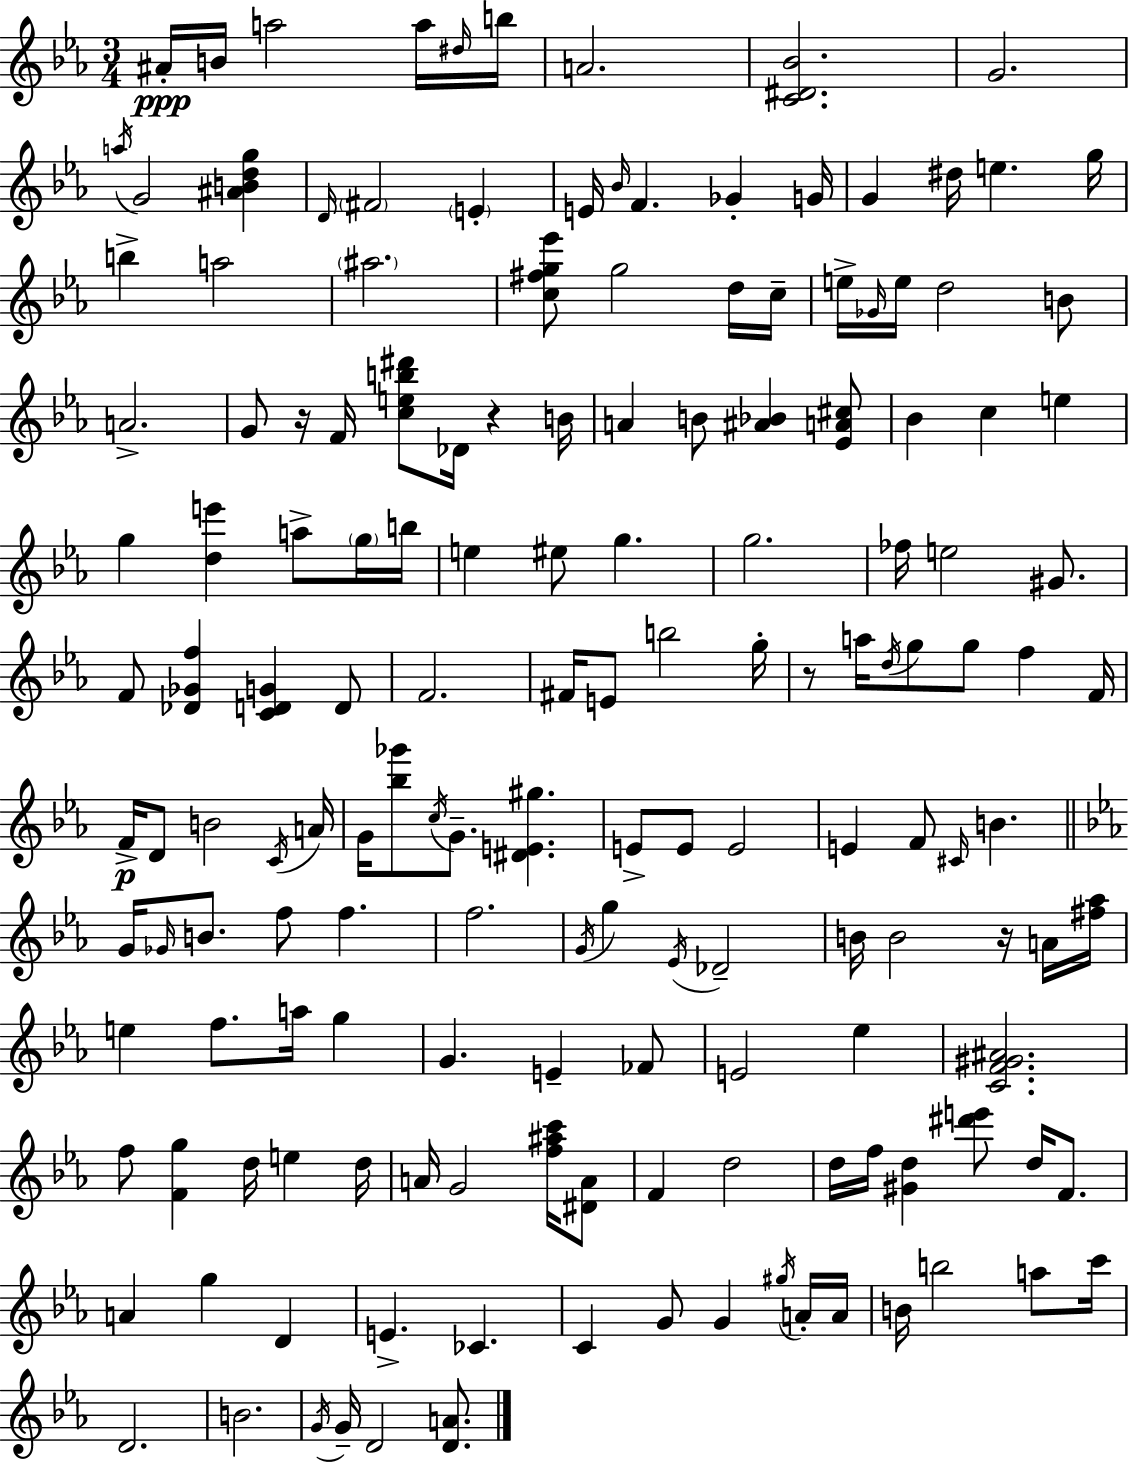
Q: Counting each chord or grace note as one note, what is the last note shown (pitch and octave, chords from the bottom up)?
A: [D4,A4]